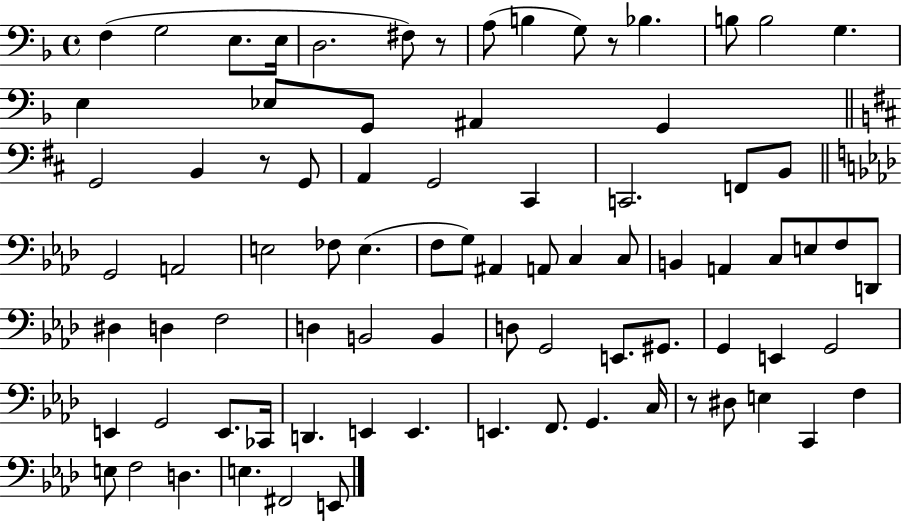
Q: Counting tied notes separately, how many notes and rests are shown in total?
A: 82